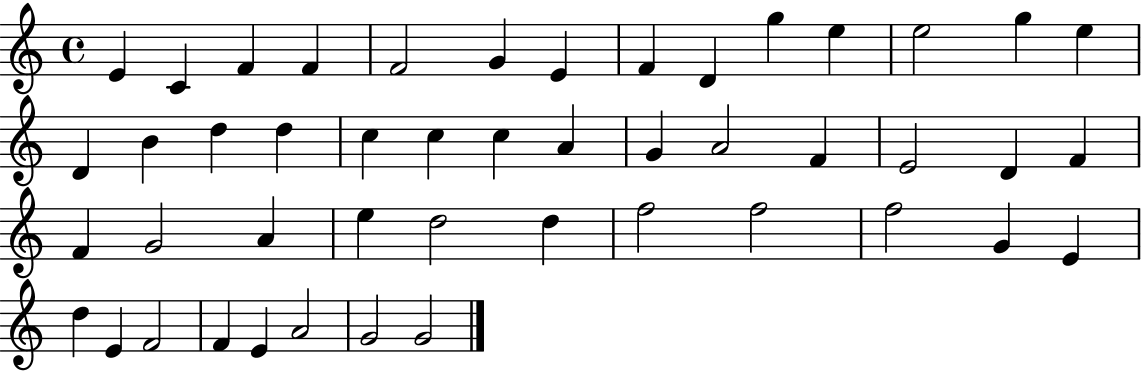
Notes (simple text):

E4/q C4/q F4/q F4/q F4/h G4/q E4/q F4/q D4/q G5/q E5/q E5/h G5/q E5/q D4/q B4/q D5/q D5/q C5/q C5/q C5/q A4/q G4/q A4/h F4/q E4/h D4/q F4/q F4/q G4/h A4/q E5/q D5/h D5/q F5/h F5/h F5/h G4/q E4/q D5/q E4/q F4/h F4/q E4/q A4/h G4/h G4/h